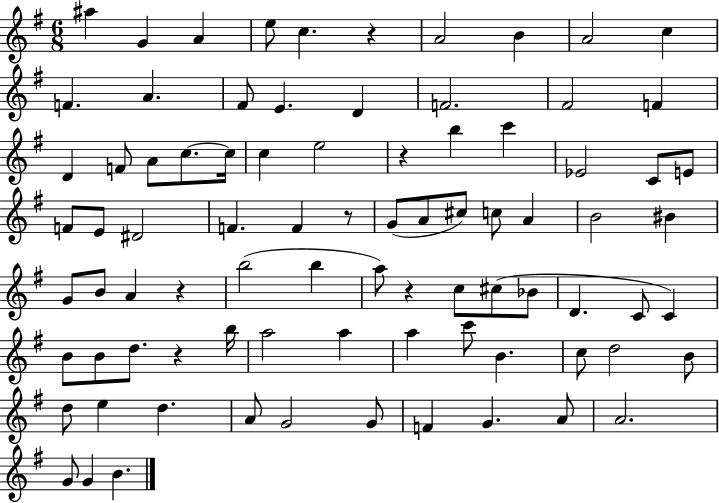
{
  \clef treble
  \numericTimeSignature
  \time 6/8
  \key g \major
  ais''4 g'4 a'4 | e''8 c''4. r4 | a'2 b'4 | a'2 c''4 | \break f'4. a'4. | fis'8 e'4. d'4 | f'2. | fis'2 f'4 | \break d'4 f'8 a'8 c''8.~ c''16 | c''4 e''2 | r4 b''4 c'''4 | ees'2 c'8 e'8 | \break f'8 e'8 dis'2 | f'4. f'4 r8 | g'8( a'8 cis''8) c''8 a'4 | b'2 bis'4 | \break g'8 b'8 a'4 r4 | b''2( b''4 | a''8) r4 c''8 cis''8( bes'8 | d'4. c'8 c'4) | \break b'8 b'8 d''8. r4 b''16 | a''2 a''4 | a''4 c'''8 b'4. | c''8 d''2 b'8 | \break d''8 e''4 d''4. | a'8 g'2 g'8 | f'4 g'4. a'8 | a'2. | \break g'8 g'4 b'4. | \bar "|."
}